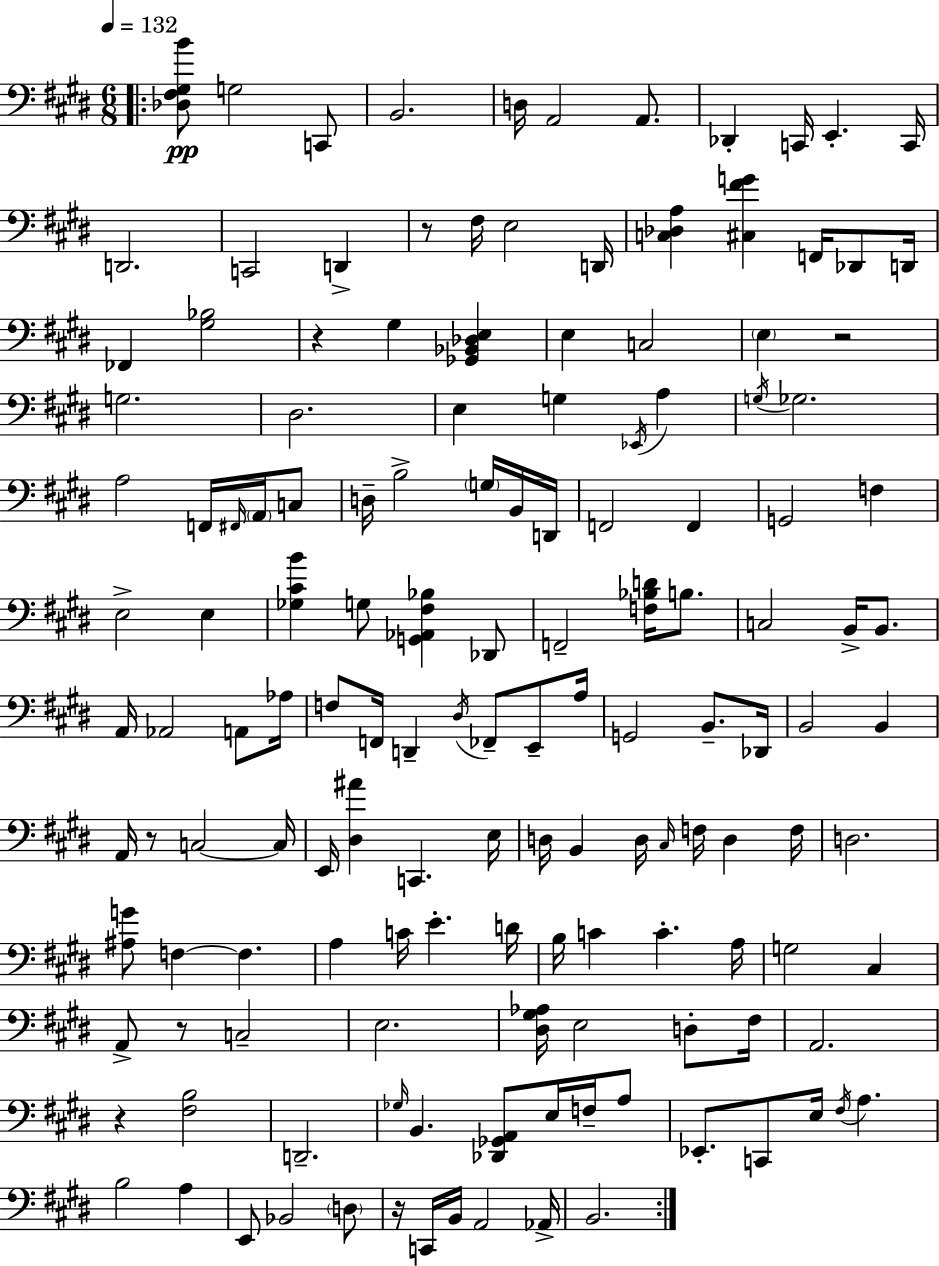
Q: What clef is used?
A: bass